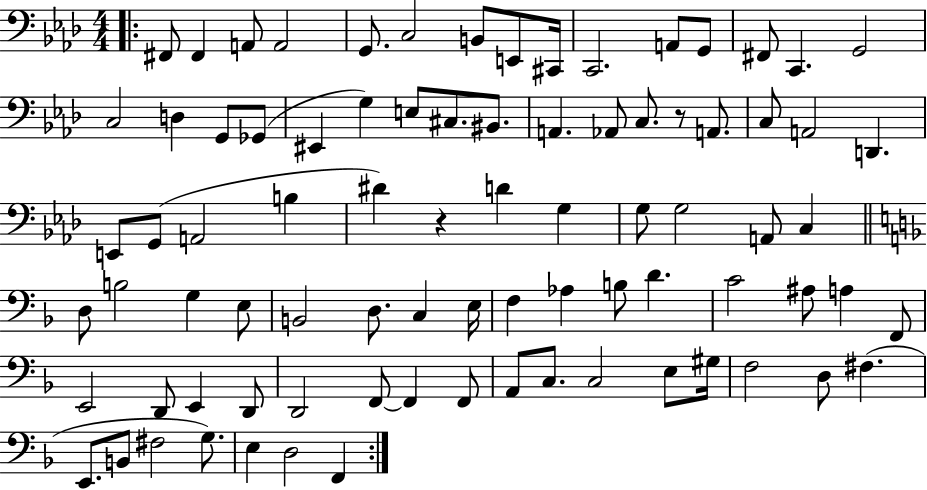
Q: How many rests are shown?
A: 2